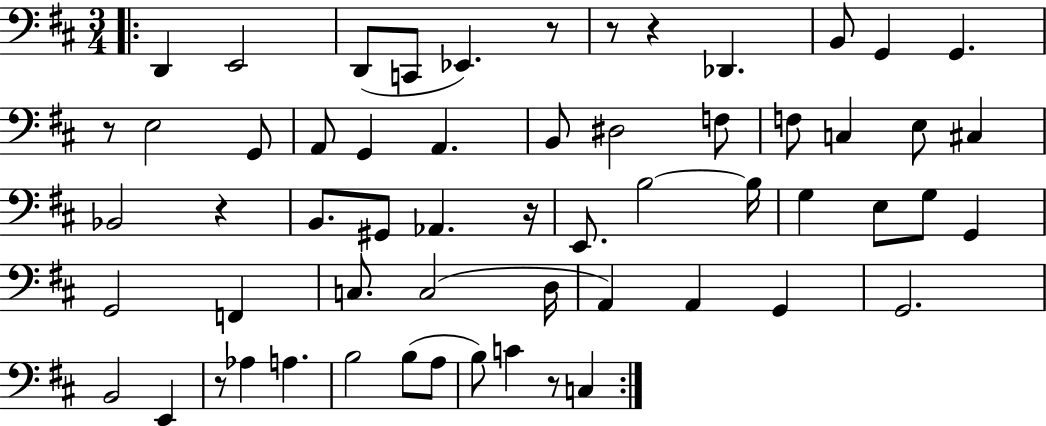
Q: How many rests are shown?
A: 8